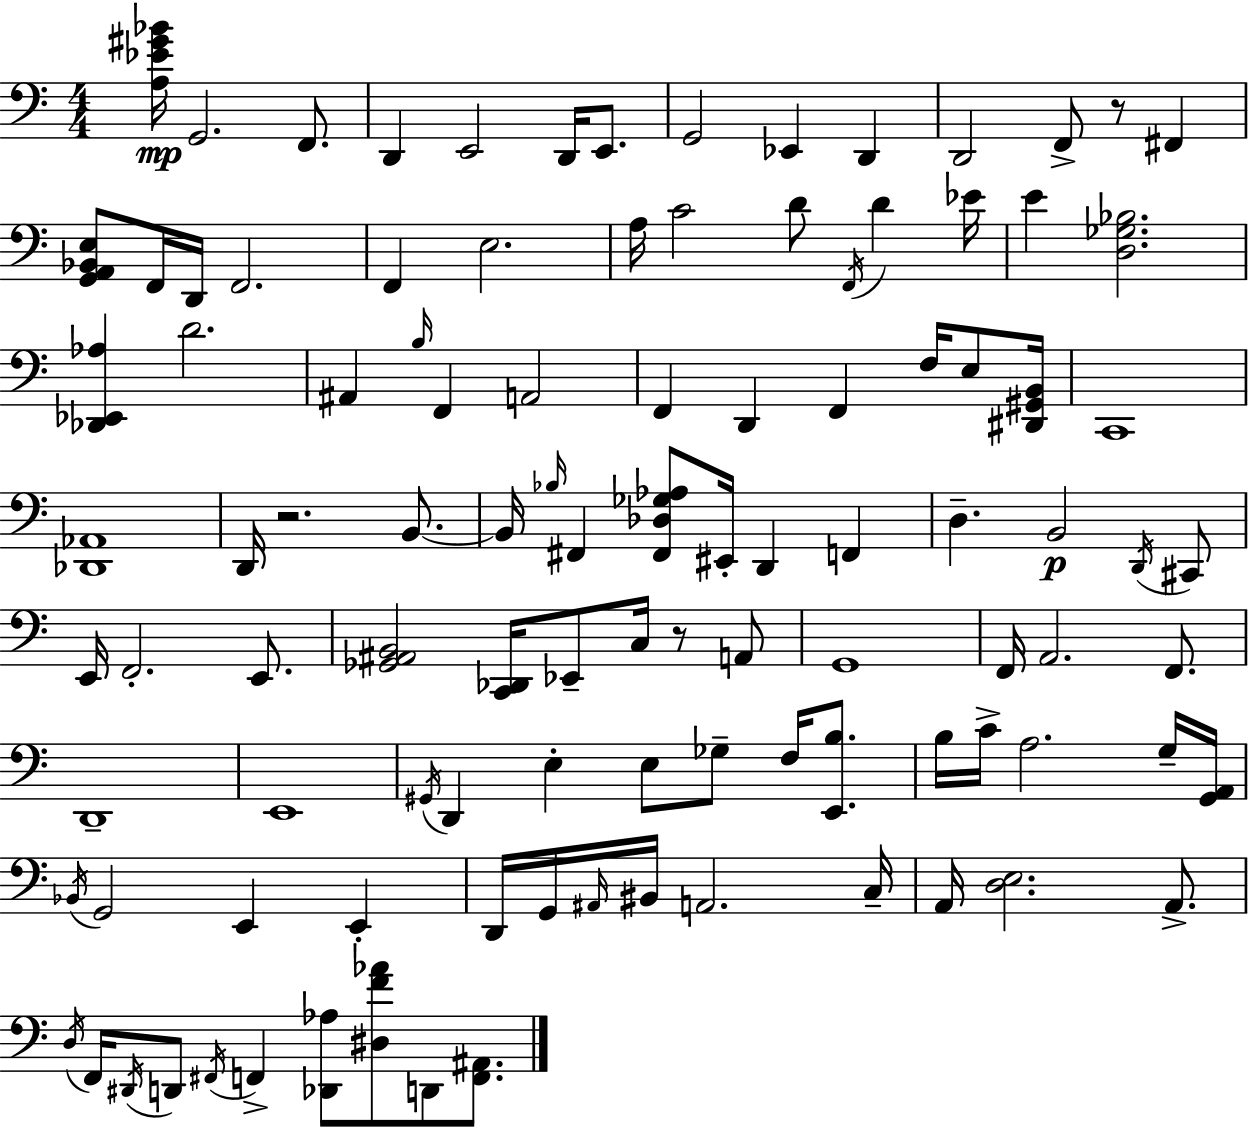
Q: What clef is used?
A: bass